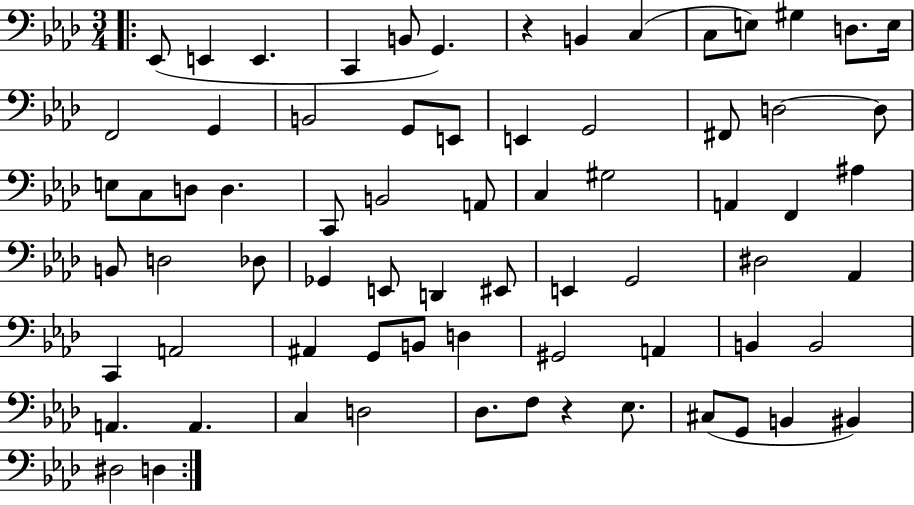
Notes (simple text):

Eb2/e E2/q E2/q. C2/q B2/e G2/q. R/q B2/q C3/q C3/e E3/e G#3/q D3/e. E3/s F2/h G2/q B2/h G2/e E2/e E2/q G2/h F#2/e D3/h D3/e E3/e C3/e D3/e D3/q. C2/e B2/h A2/e C3/q G#3/h A2/q F2/q A#3/q B2/e D3/h Db3/e Gb2/q E2/e D2/q E#2/e E2/q G2/h D#3/h Ab2/q C2/q A2/h A#2/q G2/e B2/e D3/q G#2/h A2/q B2/q B2/h A2/q. A2/q. C3/q D3/h Db3/e. F3/e R/q Eb3/e. C#3/e G2/e B2/q B#2/q D#3/h D3/q